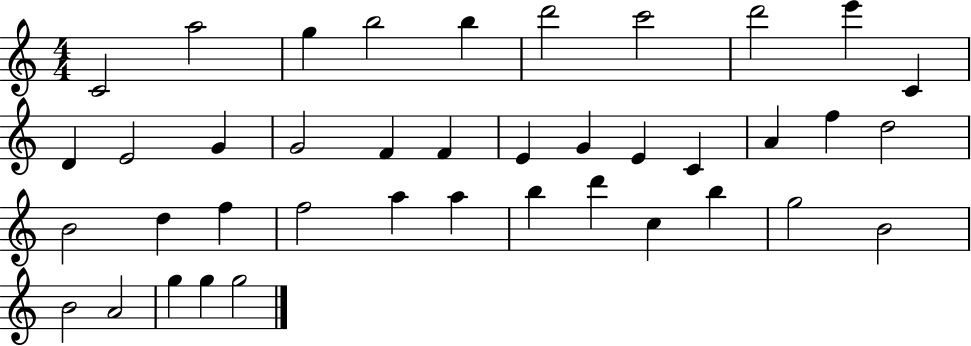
C4/h A5/h G5/q B5/h B5/q D6/h C6/h D6/h E6/q C4/q D4/q E4/h G4/q G4/h F4/q F4/q E4/q G4/q E4/q C4/q A4/q F5/q D5/h B4/h D5/q F5/q F5/h A5/q A5/q B5/q D6/q C5/q B5/q G5/h B4/h B4/h A4/h G5/q G5/q G5/h